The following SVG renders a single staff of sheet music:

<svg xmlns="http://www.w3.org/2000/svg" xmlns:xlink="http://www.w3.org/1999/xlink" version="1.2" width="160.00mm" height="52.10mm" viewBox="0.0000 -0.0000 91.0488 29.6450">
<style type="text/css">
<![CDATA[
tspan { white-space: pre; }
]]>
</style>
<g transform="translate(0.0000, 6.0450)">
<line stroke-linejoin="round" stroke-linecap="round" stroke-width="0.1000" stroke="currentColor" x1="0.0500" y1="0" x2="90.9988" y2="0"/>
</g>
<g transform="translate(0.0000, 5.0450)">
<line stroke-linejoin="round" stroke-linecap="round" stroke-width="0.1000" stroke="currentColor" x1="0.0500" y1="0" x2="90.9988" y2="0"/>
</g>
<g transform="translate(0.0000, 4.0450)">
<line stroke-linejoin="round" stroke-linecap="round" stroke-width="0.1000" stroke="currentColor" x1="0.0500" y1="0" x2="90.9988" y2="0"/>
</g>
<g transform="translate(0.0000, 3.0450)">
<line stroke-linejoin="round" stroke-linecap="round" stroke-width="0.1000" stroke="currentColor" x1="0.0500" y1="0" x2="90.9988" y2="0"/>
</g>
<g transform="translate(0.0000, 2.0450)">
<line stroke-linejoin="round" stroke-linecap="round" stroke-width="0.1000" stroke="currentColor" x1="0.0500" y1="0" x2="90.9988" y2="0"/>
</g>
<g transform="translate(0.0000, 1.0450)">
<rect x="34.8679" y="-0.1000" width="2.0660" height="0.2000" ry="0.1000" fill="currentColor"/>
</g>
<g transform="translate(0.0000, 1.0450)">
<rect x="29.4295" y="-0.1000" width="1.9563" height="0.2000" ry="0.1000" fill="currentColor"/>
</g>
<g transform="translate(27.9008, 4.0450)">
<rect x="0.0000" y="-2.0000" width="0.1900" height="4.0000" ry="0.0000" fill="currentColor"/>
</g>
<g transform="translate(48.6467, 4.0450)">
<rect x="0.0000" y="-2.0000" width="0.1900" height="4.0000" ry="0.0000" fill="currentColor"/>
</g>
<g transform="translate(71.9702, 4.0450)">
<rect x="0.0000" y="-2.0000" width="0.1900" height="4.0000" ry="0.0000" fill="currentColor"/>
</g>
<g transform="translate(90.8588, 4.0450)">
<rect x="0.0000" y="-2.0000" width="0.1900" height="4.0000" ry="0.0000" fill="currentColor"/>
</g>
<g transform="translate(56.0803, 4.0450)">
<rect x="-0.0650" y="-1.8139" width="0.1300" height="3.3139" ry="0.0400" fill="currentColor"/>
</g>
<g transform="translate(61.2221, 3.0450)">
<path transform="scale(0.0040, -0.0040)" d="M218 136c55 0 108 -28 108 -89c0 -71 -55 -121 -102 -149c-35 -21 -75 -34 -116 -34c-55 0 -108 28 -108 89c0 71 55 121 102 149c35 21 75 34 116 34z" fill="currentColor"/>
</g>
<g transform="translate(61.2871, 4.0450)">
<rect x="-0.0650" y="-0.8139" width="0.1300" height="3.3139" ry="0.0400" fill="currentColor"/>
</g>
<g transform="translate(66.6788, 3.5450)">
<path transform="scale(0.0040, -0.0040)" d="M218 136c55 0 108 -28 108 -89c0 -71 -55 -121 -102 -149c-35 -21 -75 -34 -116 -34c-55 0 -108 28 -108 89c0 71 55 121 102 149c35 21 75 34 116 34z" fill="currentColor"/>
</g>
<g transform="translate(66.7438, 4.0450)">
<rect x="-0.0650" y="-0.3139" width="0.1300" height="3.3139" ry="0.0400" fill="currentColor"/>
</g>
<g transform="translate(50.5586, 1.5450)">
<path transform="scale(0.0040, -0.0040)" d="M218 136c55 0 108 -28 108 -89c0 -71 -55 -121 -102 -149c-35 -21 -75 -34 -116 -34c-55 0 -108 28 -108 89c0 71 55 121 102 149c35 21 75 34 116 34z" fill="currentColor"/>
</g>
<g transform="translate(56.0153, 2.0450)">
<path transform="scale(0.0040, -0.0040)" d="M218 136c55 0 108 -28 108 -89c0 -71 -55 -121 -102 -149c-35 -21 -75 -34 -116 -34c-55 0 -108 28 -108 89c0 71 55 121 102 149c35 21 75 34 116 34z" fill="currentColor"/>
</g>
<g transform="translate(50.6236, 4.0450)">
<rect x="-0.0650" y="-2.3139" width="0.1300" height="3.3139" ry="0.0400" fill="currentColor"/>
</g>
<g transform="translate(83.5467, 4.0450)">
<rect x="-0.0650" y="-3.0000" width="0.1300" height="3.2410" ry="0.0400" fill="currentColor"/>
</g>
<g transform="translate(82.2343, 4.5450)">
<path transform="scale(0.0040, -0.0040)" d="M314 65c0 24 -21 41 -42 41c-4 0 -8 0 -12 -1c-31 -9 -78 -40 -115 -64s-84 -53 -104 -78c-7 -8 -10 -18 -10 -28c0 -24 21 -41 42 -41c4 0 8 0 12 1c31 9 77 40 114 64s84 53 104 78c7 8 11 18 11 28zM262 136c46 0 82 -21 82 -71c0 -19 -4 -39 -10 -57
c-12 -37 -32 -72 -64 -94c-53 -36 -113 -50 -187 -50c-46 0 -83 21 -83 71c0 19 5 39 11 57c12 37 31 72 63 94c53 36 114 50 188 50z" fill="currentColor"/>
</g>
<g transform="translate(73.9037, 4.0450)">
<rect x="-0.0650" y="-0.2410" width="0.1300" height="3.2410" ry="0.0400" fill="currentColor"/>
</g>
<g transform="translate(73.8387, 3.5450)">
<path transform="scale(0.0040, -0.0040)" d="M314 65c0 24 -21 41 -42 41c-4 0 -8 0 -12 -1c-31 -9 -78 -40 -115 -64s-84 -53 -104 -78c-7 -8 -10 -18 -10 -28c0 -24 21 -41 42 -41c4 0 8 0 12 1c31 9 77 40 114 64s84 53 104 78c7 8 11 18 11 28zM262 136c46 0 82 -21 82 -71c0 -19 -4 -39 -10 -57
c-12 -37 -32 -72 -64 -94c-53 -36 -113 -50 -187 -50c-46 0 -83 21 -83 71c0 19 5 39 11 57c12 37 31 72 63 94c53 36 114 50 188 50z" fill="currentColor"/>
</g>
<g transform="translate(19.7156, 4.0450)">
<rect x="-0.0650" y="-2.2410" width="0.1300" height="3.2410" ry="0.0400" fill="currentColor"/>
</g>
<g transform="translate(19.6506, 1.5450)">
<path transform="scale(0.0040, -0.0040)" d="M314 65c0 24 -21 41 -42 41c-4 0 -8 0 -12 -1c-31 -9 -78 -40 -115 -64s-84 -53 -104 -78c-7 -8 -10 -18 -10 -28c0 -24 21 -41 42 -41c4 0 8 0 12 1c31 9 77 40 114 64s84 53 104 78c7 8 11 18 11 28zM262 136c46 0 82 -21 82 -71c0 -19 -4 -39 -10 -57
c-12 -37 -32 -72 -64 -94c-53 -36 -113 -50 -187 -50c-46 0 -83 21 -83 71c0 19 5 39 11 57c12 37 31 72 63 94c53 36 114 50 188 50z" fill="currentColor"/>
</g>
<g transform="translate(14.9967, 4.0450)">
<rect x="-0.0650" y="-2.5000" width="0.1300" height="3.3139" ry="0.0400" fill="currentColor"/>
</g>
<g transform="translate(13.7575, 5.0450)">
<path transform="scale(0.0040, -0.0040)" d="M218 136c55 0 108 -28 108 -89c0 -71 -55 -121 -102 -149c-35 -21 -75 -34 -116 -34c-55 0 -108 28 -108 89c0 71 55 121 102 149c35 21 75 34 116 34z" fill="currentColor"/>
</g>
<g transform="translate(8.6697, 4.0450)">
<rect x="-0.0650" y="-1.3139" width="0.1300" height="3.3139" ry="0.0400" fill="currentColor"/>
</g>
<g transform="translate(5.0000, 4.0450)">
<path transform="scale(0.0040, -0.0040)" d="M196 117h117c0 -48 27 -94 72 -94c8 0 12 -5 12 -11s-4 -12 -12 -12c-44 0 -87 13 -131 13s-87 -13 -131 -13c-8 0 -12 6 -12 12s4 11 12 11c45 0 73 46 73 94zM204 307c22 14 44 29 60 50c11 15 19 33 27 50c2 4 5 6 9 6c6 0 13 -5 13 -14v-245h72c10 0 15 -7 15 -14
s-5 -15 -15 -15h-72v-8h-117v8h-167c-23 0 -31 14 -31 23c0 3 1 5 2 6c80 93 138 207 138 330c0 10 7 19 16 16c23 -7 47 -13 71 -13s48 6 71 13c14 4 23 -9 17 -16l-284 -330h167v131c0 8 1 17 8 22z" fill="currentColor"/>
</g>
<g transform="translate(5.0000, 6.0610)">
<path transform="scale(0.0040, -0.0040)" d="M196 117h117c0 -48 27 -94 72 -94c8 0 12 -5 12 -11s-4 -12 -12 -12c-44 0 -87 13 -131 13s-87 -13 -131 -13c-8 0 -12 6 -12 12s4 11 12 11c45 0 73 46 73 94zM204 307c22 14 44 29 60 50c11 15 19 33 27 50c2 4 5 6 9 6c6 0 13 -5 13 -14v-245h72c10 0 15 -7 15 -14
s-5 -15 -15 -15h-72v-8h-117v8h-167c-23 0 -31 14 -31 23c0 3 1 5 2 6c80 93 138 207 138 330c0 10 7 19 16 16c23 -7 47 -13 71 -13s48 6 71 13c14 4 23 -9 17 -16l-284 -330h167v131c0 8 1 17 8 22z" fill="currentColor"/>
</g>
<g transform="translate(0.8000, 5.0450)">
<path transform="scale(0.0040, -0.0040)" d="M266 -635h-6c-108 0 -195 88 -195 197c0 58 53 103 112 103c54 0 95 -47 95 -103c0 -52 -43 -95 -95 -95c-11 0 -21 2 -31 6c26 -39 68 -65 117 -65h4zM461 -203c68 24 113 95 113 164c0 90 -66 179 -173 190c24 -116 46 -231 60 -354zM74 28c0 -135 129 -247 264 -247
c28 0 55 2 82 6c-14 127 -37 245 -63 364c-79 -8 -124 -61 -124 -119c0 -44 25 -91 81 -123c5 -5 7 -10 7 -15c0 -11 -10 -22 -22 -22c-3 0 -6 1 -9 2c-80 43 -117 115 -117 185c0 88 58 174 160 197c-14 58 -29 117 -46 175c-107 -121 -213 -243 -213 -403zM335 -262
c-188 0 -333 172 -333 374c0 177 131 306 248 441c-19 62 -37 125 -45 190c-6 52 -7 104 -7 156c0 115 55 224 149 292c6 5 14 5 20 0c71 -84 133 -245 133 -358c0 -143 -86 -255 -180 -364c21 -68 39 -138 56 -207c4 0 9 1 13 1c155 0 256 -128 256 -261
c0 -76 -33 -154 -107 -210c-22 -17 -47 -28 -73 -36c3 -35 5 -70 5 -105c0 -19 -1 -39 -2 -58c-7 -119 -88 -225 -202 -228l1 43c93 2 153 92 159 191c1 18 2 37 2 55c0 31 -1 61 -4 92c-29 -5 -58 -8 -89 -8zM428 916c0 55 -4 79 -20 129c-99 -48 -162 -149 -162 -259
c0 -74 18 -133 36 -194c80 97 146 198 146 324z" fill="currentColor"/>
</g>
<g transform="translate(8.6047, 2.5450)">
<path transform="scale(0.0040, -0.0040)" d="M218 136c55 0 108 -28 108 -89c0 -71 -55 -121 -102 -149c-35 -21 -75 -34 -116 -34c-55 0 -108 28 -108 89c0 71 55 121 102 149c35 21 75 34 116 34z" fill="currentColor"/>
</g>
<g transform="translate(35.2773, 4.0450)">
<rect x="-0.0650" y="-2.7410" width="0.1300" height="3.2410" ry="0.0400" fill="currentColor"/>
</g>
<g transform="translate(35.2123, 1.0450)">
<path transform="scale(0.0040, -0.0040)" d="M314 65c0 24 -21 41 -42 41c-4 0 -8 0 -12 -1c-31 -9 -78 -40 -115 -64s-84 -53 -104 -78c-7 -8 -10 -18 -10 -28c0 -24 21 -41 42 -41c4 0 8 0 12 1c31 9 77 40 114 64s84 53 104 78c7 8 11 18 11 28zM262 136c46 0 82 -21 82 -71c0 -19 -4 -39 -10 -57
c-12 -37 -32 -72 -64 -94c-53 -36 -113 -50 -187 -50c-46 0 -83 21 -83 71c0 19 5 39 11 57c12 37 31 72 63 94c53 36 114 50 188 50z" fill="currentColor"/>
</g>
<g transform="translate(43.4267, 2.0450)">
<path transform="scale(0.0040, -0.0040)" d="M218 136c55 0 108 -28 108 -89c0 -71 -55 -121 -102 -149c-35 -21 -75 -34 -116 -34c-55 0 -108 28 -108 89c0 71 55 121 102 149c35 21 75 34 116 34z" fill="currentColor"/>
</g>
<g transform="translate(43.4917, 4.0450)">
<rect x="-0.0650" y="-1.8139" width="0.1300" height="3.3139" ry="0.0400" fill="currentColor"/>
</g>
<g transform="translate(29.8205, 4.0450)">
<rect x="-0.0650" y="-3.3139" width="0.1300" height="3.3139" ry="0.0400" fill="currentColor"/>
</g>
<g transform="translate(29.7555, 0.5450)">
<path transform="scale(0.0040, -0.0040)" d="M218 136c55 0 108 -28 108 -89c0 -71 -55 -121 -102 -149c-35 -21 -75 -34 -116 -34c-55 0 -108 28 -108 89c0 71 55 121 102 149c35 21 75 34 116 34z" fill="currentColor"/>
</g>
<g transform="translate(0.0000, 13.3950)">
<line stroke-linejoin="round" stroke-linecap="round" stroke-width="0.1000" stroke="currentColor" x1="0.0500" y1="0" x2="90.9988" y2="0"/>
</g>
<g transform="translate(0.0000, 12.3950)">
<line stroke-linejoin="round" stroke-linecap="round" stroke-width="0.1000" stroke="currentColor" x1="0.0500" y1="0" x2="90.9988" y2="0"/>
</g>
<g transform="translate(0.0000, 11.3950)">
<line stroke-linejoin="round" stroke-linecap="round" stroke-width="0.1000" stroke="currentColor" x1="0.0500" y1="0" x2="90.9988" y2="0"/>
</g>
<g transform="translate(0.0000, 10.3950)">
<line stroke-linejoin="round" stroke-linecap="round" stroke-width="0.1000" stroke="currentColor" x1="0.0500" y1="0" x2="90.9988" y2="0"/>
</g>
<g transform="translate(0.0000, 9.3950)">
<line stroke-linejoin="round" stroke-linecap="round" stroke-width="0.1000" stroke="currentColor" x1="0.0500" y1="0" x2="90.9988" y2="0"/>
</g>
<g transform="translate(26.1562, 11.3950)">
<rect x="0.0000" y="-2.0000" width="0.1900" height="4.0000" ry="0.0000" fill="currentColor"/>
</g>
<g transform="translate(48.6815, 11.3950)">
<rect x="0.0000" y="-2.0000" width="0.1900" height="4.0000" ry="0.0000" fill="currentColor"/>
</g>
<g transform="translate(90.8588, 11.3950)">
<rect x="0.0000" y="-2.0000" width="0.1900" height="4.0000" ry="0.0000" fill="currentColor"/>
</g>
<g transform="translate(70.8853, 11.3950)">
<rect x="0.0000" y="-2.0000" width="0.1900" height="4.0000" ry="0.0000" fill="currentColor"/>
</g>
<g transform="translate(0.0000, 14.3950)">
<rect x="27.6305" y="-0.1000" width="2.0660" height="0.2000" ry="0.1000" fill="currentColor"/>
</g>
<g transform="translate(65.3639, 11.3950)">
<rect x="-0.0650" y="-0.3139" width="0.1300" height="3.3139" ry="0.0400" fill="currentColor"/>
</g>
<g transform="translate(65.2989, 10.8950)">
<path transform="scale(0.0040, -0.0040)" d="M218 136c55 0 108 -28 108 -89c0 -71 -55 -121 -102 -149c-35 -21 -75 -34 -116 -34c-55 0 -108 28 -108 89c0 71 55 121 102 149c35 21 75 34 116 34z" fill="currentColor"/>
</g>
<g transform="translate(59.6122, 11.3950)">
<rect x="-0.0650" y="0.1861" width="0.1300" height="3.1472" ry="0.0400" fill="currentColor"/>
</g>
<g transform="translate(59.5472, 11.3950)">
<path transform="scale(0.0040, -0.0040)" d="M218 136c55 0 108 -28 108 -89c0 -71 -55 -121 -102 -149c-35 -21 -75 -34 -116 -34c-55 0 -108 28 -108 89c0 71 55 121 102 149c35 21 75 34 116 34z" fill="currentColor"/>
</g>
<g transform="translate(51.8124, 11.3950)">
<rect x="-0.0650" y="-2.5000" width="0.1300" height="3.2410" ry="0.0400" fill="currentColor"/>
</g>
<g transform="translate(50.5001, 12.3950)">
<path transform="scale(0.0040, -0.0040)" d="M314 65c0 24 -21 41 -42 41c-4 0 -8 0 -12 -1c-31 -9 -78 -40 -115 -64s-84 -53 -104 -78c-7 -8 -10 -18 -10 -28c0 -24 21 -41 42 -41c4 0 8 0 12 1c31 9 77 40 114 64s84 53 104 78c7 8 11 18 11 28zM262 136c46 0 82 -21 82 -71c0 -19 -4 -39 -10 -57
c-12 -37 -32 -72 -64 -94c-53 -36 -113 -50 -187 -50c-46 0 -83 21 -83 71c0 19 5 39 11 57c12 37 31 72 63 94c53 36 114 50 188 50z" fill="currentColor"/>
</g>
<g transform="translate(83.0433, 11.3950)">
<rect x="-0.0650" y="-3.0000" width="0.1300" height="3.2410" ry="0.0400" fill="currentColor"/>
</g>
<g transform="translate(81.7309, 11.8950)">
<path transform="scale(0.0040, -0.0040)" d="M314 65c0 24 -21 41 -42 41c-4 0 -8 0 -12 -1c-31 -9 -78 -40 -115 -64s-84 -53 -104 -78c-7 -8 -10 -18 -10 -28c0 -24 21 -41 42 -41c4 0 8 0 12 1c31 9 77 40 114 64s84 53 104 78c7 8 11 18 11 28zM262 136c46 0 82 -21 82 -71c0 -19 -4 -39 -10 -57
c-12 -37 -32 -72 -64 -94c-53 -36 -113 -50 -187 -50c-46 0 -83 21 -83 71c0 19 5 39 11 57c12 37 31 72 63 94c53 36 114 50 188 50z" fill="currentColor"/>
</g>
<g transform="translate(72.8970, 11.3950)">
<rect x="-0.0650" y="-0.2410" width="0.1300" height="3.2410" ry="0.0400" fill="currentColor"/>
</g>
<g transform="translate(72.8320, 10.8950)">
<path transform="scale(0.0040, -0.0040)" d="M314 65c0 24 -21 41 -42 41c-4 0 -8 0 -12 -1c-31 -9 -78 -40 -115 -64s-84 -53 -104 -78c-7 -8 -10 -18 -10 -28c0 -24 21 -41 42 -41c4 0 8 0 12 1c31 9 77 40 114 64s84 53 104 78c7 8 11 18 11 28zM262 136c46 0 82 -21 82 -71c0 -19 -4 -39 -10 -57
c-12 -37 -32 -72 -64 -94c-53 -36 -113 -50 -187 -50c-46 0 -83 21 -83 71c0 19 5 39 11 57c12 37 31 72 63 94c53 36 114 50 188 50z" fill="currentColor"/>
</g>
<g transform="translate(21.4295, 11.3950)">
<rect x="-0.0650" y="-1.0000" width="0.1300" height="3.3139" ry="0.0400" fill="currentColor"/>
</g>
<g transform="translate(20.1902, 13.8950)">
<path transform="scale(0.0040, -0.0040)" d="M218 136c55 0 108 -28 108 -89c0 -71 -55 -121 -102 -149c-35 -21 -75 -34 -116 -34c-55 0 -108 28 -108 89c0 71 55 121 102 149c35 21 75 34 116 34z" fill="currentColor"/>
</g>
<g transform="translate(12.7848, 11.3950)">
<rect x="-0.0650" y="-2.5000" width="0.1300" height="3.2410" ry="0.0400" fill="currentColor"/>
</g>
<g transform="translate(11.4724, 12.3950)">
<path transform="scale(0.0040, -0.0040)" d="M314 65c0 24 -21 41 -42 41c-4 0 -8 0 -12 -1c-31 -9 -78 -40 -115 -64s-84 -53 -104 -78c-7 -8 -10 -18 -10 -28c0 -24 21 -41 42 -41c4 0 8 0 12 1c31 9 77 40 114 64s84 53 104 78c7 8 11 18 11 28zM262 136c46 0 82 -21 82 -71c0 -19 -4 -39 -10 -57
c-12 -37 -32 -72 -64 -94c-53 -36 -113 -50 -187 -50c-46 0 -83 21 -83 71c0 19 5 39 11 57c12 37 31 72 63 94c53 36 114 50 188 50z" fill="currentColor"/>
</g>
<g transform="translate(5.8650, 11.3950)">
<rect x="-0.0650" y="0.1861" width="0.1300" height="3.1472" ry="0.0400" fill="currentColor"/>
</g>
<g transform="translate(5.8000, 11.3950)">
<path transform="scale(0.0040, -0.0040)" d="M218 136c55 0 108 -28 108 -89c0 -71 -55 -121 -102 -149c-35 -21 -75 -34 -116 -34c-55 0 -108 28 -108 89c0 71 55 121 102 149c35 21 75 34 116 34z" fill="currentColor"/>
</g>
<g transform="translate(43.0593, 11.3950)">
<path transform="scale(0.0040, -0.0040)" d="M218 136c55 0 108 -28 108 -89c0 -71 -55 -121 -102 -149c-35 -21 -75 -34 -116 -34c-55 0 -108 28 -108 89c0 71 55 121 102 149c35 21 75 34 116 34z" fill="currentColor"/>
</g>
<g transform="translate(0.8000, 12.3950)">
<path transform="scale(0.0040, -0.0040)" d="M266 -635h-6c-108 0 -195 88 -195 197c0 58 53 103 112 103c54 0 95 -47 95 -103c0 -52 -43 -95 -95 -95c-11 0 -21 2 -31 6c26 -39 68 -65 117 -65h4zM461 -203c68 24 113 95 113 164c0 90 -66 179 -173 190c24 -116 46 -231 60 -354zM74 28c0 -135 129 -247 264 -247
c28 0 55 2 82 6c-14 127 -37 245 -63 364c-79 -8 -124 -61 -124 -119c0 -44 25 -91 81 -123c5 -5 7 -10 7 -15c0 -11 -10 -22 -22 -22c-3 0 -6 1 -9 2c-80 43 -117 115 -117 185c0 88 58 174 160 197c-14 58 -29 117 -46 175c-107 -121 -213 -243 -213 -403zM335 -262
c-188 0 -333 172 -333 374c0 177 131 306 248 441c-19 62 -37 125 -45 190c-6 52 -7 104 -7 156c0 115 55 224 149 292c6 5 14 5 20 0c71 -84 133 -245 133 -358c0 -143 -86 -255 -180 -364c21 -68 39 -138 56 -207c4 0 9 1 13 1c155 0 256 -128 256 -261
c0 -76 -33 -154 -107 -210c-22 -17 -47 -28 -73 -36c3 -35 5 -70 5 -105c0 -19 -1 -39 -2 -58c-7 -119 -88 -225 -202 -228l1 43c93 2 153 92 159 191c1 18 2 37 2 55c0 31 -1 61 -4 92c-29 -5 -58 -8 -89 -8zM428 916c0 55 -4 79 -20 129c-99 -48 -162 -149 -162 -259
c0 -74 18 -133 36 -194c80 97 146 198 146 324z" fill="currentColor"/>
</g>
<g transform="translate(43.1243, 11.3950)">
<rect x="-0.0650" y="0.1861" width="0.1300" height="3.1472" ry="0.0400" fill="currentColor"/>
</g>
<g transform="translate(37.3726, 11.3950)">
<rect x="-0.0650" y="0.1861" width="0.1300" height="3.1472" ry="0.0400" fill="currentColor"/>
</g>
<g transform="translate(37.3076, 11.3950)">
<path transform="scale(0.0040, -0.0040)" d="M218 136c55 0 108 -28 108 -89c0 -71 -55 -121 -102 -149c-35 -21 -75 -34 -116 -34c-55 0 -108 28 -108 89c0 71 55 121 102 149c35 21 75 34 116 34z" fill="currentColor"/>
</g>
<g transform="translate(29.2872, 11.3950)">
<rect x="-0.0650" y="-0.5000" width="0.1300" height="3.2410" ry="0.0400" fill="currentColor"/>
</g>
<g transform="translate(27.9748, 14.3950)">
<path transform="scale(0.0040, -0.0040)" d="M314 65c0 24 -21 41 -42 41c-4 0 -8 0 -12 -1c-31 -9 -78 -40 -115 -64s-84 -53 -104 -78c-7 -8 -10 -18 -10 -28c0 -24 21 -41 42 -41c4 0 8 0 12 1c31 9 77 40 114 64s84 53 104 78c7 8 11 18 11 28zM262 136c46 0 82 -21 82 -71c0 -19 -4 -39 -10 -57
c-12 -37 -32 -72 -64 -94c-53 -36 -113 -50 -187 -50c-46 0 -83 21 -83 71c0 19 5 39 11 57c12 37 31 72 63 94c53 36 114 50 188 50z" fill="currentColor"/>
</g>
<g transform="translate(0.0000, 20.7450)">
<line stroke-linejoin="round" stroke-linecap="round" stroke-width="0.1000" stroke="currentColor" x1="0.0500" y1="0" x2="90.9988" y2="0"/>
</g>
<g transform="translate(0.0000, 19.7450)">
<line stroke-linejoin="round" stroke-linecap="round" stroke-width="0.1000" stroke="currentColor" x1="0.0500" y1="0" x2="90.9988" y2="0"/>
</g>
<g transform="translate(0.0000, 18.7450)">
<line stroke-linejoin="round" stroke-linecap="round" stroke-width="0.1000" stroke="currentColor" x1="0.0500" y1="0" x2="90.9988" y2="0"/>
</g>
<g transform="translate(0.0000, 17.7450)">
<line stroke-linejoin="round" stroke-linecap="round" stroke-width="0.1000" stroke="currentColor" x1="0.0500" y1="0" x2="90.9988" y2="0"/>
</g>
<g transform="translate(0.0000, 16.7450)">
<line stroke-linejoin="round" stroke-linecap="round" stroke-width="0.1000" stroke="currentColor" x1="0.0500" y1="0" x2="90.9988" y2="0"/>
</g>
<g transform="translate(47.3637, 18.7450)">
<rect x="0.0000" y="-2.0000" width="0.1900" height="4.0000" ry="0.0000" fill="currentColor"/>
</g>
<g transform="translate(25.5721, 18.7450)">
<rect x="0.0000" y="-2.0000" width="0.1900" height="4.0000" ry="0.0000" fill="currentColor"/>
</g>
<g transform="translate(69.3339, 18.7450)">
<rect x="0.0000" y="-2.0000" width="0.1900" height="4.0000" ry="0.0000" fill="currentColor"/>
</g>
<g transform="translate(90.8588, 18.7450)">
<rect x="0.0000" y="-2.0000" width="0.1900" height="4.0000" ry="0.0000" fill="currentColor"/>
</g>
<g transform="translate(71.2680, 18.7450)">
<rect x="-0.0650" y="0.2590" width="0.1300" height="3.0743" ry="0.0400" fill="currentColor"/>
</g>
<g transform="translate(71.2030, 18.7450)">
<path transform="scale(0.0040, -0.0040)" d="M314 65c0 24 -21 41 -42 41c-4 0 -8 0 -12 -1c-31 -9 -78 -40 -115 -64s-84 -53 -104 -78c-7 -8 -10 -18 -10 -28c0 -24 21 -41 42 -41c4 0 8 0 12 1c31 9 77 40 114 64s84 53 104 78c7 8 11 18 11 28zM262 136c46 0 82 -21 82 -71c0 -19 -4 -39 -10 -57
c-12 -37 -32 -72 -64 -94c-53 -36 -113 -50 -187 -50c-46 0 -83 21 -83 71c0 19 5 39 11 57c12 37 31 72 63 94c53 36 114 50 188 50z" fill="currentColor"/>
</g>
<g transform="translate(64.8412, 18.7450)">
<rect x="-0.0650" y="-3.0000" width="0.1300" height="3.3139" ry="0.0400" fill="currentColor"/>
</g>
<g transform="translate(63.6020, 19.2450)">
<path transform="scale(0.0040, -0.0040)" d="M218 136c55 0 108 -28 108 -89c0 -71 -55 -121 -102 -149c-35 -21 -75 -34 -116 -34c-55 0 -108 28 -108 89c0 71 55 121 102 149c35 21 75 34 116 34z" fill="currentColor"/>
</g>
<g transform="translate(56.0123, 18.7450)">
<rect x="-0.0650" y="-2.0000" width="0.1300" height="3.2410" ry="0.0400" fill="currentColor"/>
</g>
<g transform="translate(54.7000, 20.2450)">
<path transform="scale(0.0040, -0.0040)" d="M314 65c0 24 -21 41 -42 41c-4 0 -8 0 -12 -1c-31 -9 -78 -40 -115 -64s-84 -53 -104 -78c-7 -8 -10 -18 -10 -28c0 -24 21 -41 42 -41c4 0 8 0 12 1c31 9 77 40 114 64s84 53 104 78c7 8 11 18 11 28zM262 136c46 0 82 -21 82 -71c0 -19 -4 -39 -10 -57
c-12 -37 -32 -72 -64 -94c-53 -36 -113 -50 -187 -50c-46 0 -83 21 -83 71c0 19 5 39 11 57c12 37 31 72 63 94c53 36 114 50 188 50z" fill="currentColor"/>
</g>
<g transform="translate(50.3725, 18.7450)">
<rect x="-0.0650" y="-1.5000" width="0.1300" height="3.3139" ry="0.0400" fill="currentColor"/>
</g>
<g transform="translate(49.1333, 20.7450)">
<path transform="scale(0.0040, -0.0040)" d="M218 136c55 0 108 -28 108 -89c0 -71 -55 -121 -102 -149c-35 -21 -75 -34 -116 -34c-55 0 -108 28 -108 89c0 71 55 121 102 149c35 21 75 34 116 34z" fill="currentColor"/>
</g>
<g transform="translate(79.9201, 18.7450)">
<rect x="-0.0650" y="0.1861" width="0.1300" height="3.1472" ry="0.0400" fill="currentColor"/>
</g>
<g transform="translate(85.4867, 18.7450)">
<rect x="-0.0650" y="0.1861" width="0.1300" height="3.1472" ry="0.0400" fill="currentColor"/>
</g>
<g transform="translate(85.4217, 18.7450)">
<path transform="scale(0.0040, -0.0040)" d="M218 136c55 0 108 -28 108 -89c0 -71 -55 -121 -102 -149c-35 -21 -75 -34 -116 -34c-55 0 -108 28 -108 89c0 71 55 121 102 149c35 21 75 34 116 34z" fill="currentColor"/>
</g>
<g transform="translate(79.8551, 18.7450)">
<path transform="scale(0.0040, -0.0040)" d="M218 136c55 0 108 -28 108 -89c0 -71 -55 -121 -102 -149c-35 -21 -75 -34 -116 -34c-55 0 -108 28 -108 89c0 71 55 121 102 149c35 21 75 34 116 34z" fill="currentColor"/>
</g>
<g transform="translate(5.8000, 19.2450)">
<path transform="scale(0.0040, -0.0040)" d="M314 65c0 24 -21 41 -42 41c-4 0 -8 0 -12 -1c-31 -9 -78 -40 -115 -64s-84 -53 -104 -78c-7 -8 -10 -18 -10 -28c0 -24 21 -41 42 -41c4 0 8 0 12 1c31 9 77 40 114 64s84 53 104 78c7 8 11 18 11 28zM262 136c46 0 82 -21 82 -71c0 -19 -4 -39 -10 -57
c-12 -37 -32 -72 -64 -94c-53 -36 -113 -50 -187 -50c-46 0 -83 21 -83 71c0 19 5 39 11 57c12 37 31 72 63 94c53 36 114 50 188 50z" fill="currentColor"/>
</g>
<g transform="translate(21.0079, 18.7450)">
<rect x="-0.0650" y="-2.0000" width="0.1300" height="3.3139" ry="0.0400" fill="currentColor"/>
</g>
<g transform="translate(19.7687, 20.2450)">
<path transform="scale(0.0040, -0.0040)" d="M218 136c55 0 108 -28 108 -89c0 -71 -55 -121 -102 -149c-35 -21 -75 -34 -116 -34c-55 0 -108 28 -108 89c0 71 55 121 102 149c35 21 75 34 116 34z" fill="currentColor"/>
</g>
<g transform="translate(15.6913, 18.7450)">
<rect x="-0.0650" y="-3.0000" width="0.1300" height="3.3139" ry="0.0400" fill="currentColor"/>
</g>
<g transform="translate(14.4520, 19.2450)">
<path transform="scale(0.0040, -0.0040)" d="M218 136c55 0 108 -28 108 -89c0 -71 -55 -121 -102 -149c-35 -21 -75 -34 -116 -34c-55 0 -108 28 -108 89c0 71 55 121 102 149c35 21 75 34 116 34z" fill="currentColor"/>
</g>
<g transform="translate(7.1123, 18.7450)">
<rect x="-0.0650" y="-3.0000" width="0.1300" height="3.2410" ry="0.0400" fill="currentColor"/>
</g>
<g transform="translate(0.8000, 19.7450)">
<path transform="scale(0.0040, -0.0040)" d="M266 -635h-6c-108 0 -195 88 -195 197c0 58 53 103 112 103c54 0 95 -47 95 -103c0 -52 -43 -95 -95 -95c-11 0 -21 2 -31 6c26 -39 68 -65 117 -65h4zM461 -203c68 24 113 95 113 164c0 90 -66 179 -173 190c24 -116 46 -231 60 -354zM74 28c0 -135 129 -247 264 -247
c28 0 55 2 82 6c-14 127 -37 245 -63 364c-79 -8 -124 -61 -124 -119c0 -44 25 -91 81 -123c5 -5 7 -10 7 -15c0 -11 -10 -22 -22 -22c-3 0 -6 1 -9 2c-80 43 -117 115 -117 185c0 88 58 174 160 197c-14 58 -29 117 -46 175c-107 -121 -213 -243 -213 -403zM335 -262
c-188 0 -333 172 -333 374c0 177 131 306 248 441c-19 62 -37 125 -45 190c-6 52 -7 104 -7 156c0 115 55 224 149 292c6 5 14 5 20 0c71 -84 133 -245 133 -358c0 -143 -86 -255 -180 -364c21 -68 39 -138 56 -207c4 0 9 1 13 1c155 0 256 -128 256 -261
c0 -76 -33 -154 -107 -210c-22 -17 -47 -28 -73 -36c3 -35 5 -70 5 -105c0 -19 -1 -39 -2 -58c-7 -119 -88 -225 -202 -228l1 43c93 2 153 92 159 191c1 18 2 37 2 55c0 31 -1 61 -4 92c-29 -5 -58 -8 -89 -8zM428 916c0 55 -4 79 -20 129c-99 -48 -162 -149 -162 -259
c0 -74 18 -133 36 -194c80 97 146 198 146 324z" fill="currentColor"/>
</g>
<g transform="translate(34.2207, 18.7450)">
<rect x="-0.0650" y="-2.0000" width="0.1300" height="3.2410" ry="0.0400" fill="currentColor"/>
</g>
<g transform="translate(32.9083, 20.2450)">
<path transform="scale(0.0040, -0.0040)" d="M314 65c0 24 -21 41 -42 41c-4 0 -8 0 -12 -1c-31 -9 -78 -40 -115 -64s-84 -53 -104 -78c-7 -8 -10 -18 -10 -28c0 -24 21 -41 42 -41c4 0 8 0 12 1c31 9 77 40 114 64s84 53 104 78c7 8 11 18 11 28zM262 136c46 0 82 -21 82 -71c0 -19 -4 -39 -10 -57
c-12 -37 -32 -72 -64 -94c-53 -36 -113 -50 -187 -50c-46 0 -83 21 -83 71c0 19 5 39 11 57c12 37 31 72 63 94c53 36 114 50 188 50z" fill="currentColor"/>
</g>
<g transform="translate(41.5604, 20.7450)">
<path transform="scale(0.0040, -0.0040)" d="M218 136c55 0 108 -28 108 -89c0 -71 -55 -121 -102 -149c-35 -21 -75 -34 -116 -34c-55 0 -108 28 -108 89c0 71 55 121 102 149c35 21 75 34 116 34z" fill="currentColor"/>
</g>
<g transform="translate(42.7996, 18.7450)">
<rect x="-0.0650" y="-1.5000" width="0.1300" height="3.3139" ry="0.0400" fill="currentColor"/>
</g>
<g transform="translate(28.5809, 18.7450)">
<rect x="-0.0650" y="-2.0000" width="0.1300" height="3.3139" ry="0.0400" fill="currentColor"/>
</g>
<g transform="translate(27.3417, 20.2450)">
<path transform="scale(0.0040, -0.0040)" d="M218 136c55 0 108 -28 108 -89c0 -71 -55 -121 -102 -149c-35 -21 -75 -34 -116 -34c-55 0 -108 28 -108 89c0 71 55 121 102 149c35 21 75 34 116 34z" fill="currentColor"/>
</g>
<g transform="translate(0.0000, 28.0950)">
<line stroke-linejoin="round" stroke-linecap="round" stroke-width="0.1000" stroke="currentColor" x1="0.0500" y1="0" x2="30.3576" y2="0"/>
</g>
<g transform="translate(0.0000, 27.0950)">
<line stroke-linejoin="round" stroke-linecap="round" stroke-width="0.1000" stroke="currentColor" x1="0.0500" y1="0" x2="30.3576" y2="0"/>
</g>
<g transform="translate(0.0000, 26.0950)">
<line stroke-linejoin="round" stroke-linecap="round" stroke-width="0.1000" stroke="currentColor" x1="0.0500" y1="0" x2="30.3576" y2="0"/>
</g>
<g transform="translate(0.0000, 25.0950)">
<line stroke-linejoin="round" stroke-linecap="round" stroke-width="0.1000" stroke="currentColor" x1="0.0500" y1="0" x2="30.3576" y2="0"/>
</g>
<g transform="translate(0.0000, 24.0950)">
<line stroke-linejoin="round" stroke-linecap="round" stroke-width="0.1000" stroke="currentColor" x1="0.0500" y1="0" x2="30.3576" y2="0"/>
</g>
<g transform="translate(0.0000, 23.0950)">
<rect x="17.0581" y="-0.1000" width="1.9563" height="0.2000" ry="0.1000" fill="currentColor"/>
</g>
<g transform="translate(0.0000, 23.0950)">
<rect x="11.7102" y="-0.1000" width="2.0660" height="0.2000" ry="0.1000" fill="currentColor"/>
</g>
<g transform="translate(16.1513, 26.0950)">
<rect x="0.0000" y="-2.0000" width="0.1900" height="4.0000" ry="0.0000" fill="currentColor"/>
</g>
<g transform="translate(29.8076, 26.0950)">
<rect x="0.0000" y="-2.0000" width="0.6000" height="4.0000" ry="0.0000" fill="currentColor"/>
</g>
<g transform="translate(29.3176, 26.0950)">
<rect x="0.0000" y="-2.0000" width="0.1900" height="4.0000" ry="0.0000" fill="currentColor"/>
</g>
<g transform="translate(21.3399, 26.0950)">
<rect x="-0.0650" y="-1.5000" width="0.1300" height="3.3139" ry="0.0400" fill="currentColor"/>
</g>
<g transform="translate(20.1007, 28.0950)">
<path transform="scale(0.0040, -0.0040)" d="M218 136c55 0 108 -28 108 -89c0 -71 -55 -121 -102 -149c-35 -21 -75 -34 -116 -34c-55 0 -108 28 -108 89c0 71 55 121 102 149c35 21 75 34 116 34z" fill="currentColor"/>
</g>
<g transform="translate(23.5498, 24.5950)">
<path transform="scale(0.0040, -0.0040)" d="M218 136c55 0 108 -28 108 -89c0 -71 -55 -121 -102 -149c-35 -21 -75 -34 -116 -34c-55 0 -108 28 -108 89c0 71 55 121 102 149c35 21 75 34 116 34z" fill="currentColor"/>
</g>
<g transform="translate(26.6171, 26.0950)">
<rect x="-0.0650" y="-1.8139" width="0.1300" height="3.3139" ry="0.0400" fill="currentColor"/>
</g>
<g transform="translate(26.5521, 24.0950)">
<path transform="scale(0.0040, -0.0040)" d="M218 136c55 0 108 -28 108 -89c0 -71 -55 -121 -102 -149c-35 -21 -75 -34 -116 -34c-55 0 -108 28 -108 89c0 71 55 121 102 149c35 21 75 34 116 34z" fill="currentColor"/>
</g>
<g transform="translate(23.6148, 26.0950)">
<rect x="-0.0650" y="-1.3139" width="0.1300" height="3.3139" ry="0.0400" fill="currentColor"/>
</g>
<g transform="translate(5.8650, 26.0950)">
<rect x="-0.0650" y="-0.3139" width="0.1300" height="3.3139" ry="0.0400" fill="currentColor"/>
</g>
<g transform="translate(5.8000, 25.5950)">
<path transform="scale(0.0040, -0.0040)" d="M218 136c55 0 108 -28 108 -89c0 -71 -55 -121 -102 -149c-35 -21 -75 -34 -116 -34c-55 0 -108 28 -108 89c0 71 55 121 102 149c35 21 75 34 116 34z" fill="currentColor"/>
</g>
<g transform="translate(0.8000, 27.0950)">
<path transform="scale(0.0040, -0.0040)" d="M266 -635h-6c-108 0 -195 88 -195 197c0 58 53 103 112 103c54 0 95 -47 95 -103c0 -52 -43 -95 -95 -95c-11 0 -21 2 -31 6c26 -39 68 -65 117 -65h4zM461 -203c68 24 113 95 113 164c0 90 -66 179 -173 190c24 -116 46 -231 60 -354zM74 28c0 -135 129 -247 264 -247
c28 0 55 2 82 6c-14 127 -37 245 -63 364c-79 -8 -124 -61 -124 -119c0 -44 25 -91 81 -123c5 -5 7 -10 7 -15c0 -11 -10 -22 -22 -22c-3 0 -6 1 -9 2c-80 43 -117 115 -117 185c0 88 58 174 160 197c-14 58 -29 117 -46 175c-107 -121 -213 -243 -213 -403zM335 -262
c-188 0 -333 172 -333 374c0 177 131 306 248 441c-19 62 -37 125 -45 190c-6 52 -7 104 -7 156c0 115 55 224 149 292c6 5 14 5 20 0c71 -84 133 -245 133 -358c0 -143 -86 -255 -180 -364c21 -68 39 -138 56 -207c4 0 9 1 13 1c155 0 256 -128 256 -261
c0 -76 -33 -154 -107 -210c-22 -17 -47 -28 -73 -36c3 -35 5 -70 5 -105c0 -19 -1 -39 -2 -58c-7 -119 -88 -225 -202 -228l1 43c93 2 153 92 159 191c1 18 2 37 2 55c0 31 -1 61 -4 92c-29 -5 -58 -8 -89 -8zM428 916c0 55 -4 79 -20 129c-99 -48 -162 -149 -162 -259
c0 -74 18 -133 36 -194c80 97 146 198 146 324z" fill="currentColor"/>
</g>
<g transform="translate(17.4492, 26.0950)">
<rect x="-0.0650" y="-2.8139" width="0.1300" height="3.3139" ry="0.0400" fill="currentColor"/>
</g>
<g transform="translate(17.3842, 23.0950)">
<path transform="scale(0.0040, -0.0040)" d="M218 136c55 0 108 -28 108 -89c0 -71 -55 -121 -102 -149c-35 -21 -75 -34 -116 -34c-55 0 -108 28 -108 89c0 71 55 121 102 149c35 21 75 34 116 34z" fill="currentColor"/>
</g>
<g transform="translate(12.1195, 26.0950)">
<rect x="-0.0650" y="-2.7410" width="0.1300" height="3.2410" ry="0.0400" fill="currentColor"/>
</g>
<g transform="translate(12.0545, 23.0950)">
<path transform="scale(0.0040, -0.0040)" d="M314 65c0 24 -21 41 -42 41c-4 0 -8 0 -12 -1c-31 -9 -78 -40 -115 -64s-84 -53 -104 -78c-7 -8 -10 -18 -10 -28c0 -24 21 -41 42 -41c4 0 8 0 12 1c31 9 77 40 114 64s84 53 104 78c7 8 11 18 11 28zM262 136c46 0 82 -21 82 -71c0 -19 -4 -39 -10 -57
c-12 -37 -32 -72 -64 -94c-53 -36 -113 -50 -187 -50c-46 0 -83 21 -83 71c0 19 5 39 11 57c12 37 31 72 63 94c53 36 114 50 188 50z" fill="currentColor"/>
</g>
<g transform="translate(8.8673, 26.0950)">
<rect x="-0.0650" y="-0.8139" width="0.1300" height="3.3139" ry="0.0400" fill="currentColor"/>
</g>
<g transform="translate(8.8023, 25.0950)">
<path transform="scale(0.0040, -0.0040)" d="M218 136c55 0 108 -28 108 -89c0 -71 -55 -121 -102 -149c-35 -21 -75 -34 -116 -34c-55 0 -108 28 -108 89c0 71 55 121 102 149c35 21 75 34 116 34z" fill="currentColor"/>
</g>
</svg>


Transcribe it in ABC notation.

X:1
T:
M:4/4
L:1/8
K:C
e2 G2 g4 | b2 a4 f2 | g2 f2 d2 c2 | c4 A4 |
B2 G4 D2 | C4 B2 B2 | G4 B2 c2 | c4 A4 |
A4 A2 F2 | F2 F4 E2 | E2 F4 A2 | B4 B2 B2 |
c2 d2 a4 | a2 E2 e2 f2 |]